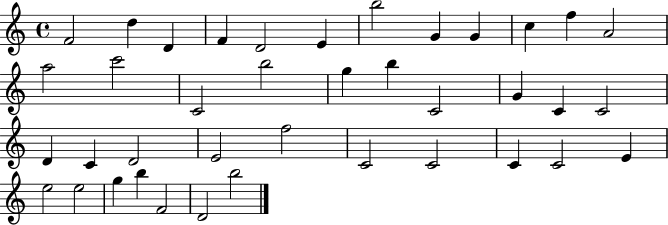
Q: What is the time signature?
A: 4/4